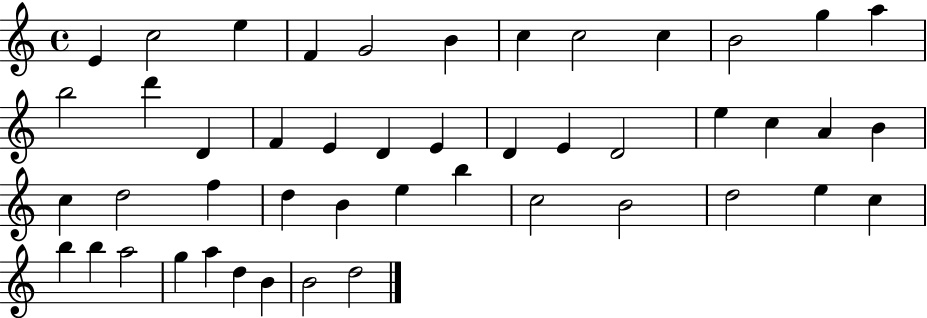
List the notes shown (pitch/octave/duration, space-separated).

E4/q C5/h E5/q F4/q G4/h B4/q C5/q C5/h C5/q B4/h G5/q A5/q B5/h D6/q D4/q F4/q E4/q D4/q E4/q D4/q E4/q D4/h E5/q C5/q A4/q B4/q C5/q D5/h F5/q D5/q B4/q E5/q B5/q C5/h B4/h D5/h E5/q C5/q B5/q B5/q A5/h G5/q A5/q D5/q B4/q B4/h D5/h